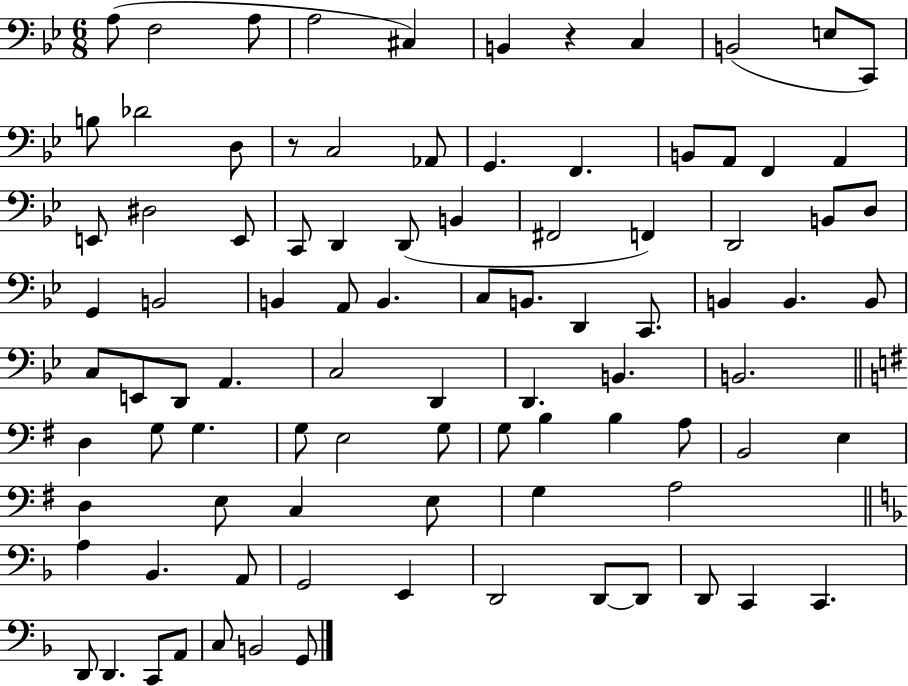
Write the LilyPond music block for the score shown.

{
  \clef bass
  \numericTimeSignature
  \time 6/8
  \key bes \major
  a8( f2 a8 | a2 cis4) | b,4 r4 c4 | b,2( e8 c,8) | \break b8 des'2 d8 | r8 c2 aes,8 | g,4. f,4. | b,8 a,8 f,4 a,4 | \break e,8 dis2 e,8 | c,8 d,4 d,8( b,4 | fis,2 f,4) | d,2 b,8 d8 | \break g,4 b,2 | b,4 a,8 b,4. | c8 b,8. d,4 c,8. | b,4 b,4. b,8 | \break c8 e,8 d,8 a,4. | c2 d,4 | d,4. b,4. | b,2. | \break \bar "||" \break \key g \major d4 g8 g4. | g8 e2 g8 | g8 b4 b4 a8 | b,2 e4 | \break d4 e8 c4 e8 | g4 a2 | \bar "||" \break \key d \minor a4 bes,4. a,8 | g,2 e,4 | d,2 d,8~ d,8 | d,8 c,4 c,4. | \break d,8 d,4. c,8 a,8 | c8 b,2 g,8 | \bar "|."
}